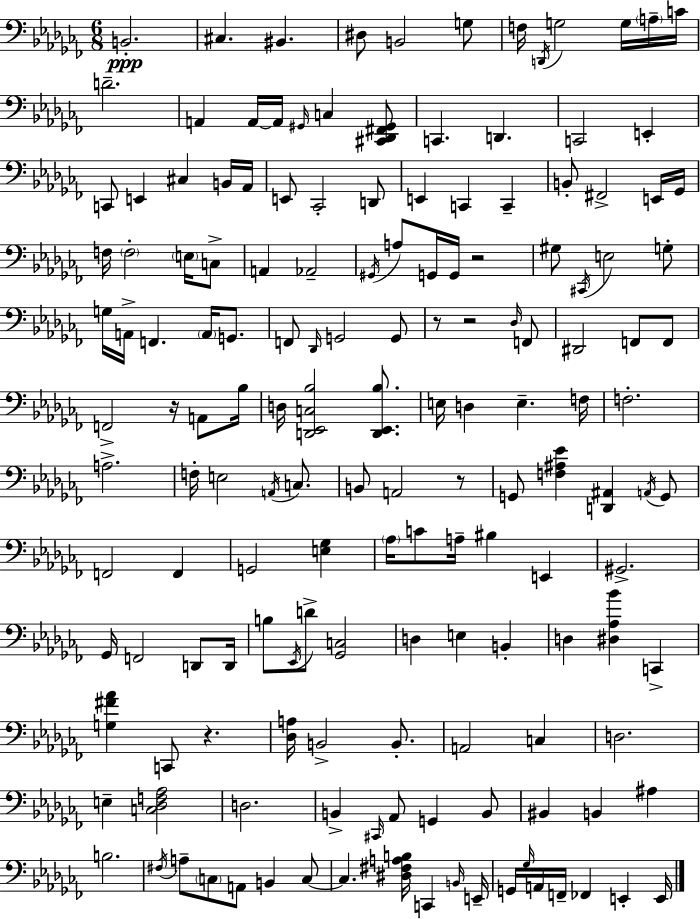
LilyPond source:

{
  \clef bass
  \numericTimeSignature
  \time 6/8
  \key aes \minor
  b,2.-.\ppp | cis4. bis,4. | dis8 b,2 g8 | f16 \acciaccatura { d,16 } g2 g16 \parenthesize a16-- c'16 | \break d'2.-- | a,4 a,16~ a,16 \grace { gis,16 } c4 <cis, des, fis, gis,>8 | c,4. d,4. | c,2 e,4-. | \break c,8 e,4 cis4 b,16 aes,16 | e,8 ces,2-. d,8 | e,4 c,4 c,4-- | b,8-. fis,2-> e,16 ges,16 | \break f16 \parenthesize f2-. \parenthesize e16 c8-> | a,4 aes,2-- | \acciaccatura { gis,16 } a8 g,16 g,16 r2 | gis8 \acciaccatura { cis,16 } e2 g8-. | \break g16 a,16-> f,4. \parenthesize a,16 g,8. | f,8 \grace { des,16 } g,2 g,8 | r8 r2 \grace { des16 } f,8 | dis,2 f,8 f,8 | \break f,2-> r16 a,8 bes16 | d16 <d, ees, c bes>2 <d, ees, bes>8. | e16 d4 e4.-- f16 | f2.-. | \break a2.-> | f16-. e2 \acciaccatura { a,16 } c8. | b,8 a,2 r8 | g,8 <f ais ees'>4 <d, ais,>4 \acciaccatura { a,16 } g,8 | \break f,2 f,4 | g,2 <e ges>4 | \parenthesize aes16 c'8 a16-- bis4 e,4 | gis,2.-> | \break ges,16 f,2 d,8 d,16 | b8 \acciaccatura { ees,16 } d'8-> <ges, c>2 | d4 e4 b,4-. | d4 <dis aes bes'>4 c,4-> | \break <g fis' aes'>4 c,8 r4. | <des a>16 b,2-> b,8.-. | a,2 c4 | d2. | \break e4-- <c des f aes>2 | d2. | b,4-> \grace { cis,16 } aes,8 g,4 b,8 | bis,4 b,4 ais4 | \break b2. | \acciaccatura { fis16 } a8-- \parenthesize c8 a,8 b,4 c8~ | c4. <dis fis a b>16 c,4 \grace { b,16 } e,16-- | g,16 \grace { ges16 } a,16 f,16-- fes,4 e,4-. e,16 | \break \bar "|."
}